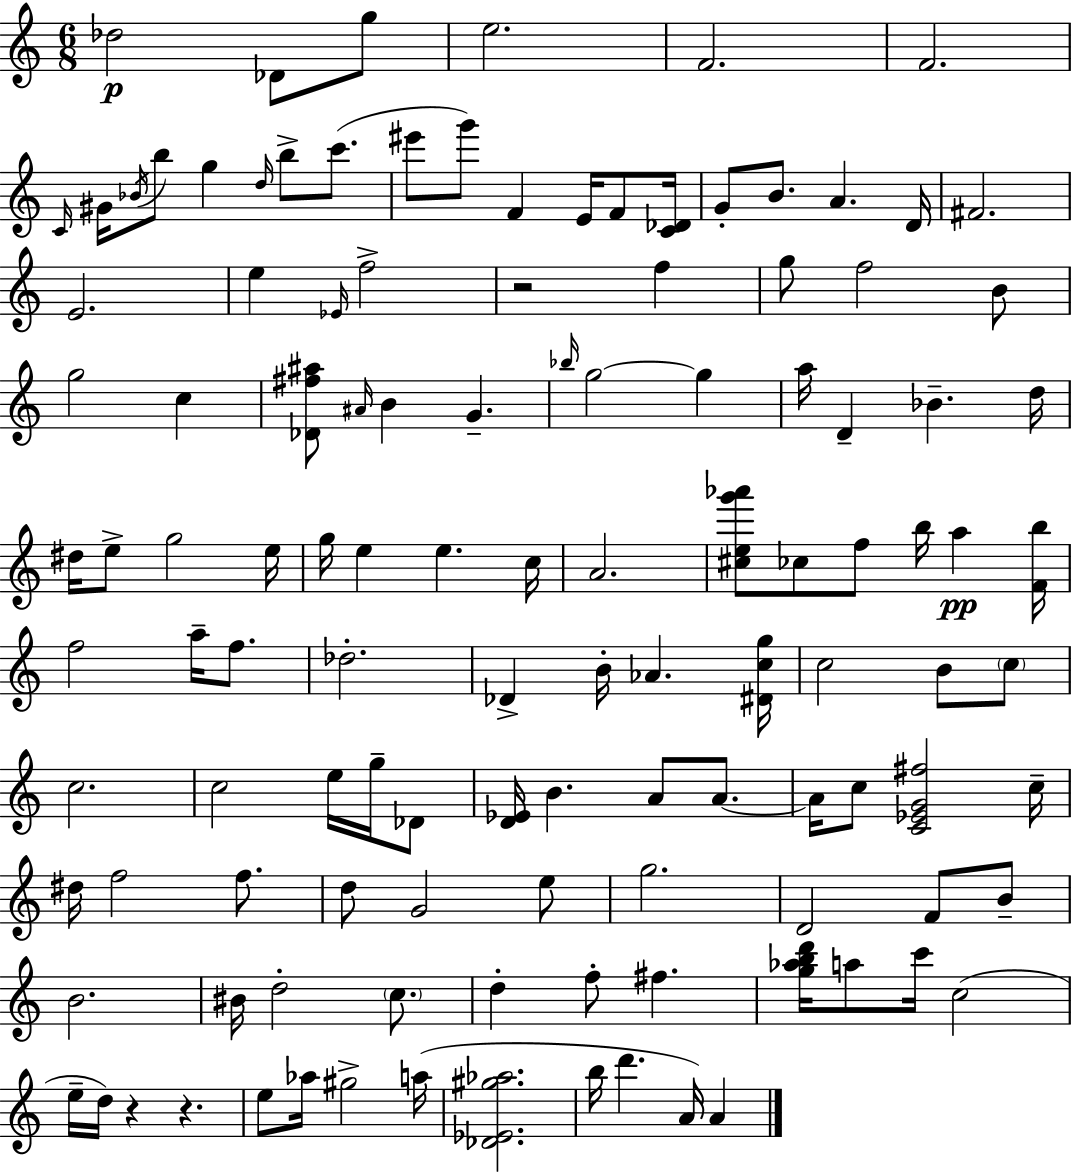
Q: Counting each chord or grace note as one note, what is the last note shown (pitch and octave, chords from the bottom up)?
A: A4